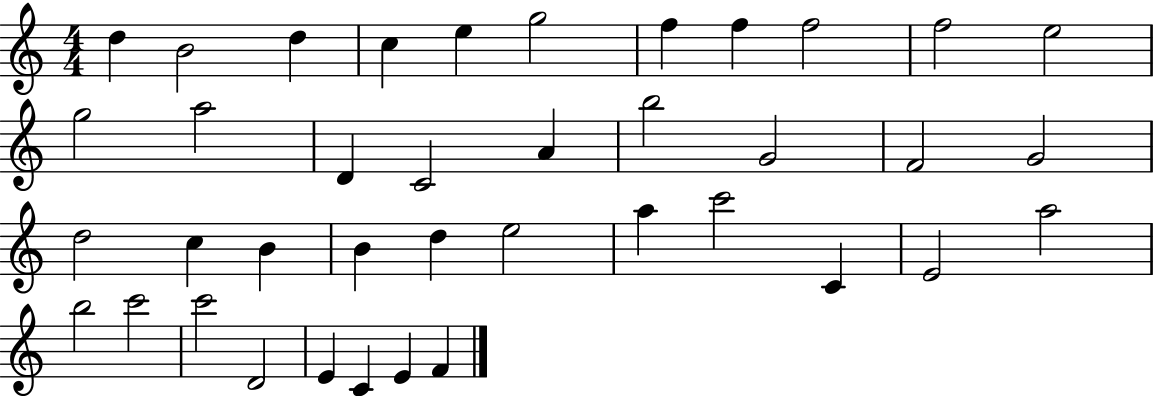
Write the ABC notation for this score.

X:1
T:
M:4/4
L:1/8
K:C
d2 B4 d2 | c2 e2 g4 | f2 f2 f4 | f4 e4 |
g4 a4 | D2 C4 A2 | b4 G4 | F4 G4 |
d4 c2 B2 | B2 d2 e4 | a2 c'4 C2 | E4 a4 |
b4 c'4 | c'4 D4 | E2 C2 E2 F2 |]